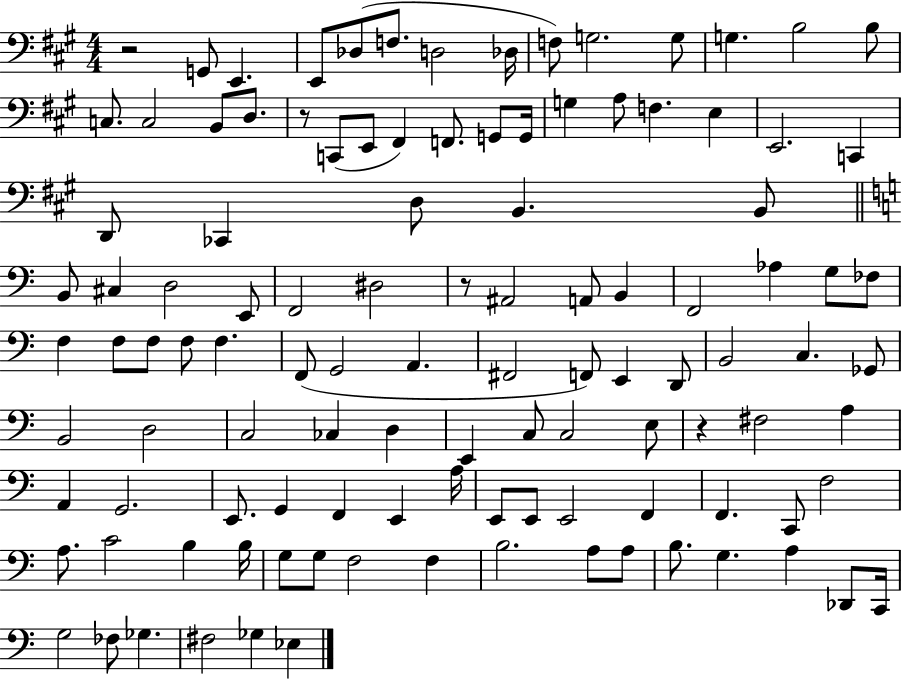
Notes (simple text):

R/h G2/e E2/q. E2/e Db3/e F3/e. D3/h Db3/s F3/e G3/h. G3/e G3/q. B3/h B3/e C3/e. C3/h B2/e D3/e. R/e C2/e E2/e F#2/q F2/e. G2/e G2/s G3/q A3/e F3/q. E3/q E2/h. C2/q D2/e Cb2/q D3/e B2/q. B2/e B2/e C#3/q D3/h E2/e F2/h D#3/h R/e A#2/h A2/e B2/q F2/h Ab3/q G3/e Fb3/e F3/q F3/e F3/e F3/e F3/q. F2/e G2/h A2/q. F#2/h F2/e E2/q D2/e B2/h C3/q. Gb2/e B2/h D3/h C3/h Cb3/q D3/q E2/q C3/e C3/h E3/e R/q F#3/h A3/q A2/q G2/h. E2/e. G2/q F2/q E2/q A3/s E2/e E2/e E2/h F2/q F2/q. C2/e F3/h A3/e. C4/h B3/q B3/s G3/e G3/e F3/h F3/q B3/h. A3/e A3/e B3/e. G3/q. A3/q Db2/e C2/s G3/h Fb3/e Gb3/q. F#3/h Gb3/q Eb3/q